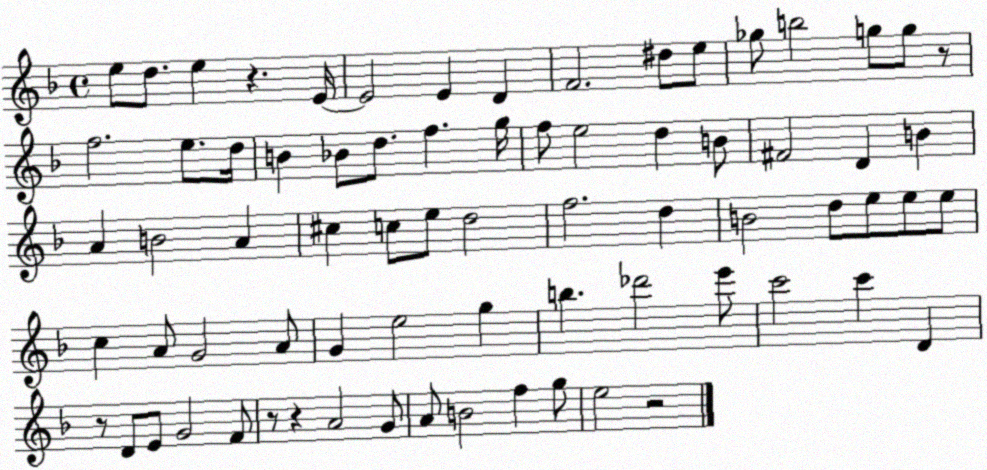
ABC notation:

X:1
T:
M:C
L:1/8
K:F
e d3/2 e2 z3 E/2- | E4 E2 D2 | F6 ^d e | _g =b4 =g =g z |
f6 e3/2 d/2 | =B2 _B d3/2 f3 g/2 | f e4 d2 =B | ^F4 D2 =B2 |
A2 =B4 A2 | ^c2 =c e d4 | f6 d2 | =B4 d e e e |
c2 A G4 A | G2 e4 g2 | =b3 _d'4 e' | c'4 c'2 D2 |
z D E G4 F | z z2 A4 G | A =B4 f2 g | e4 z4 |]